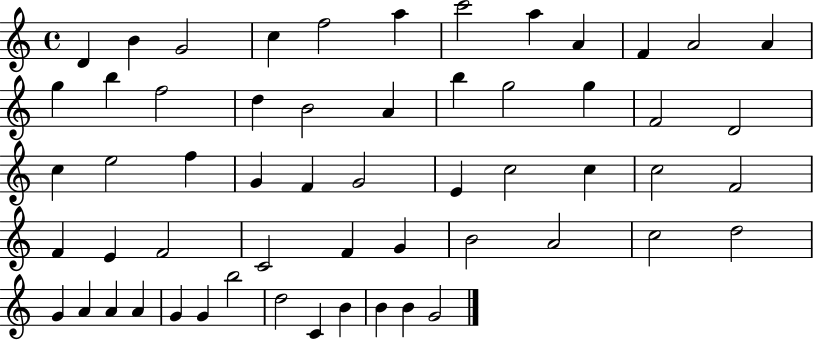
D4/q B4/q G4/h C5/q F5/h A5/q C6/h A5/q A4/q F4/q A4/h A4/q G5/q B5/q F5/h D5/q B4/h A4/q B5/q G5/h G5/q F4/h D4/h C5/q E5/h F5/q G4/q F4/q G4/h E4/q C5/h C5/q C5/h F4/h F4/q E4/q F4/h C4/h F4/q G4/q B4/h A4/h C5/h D5/h G4/q A4/q A4/q A4/q G4/q G4/q B5/h D5/h C4/q B4/q B4/q B4/q G4/h